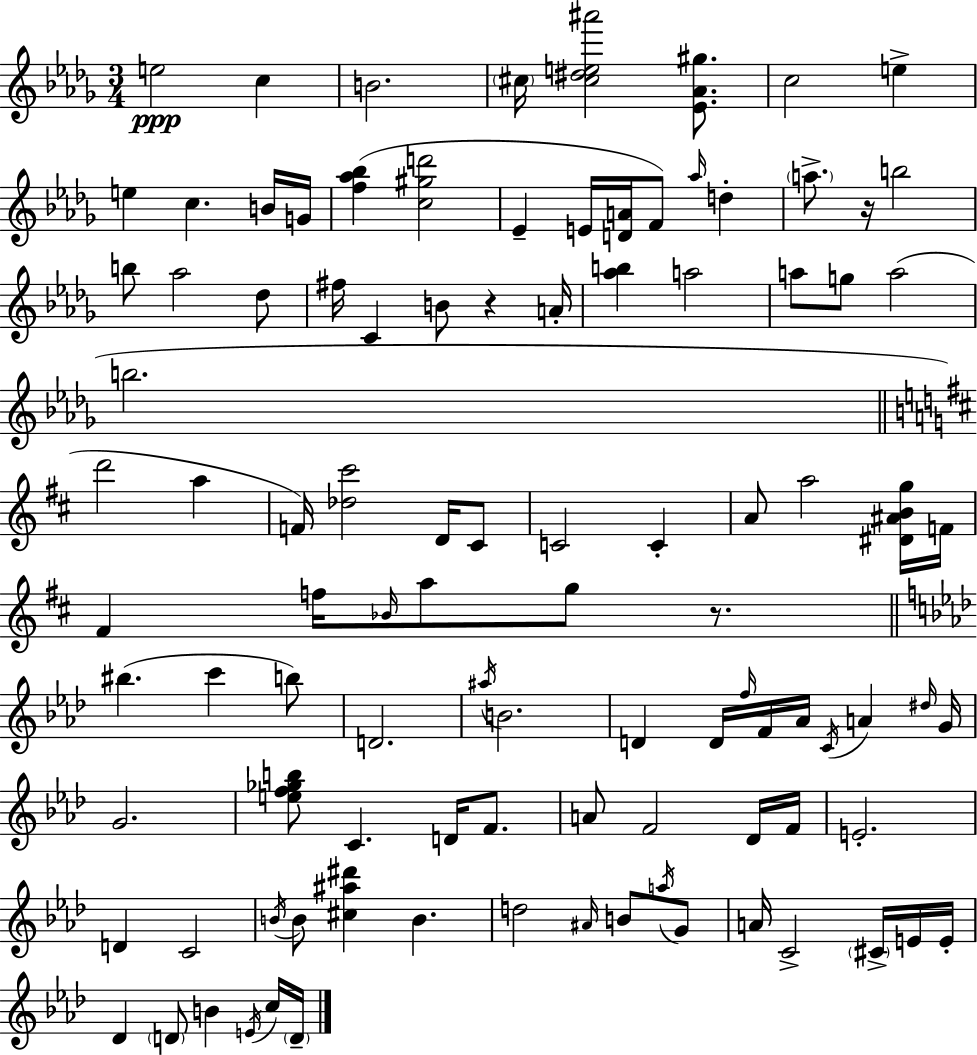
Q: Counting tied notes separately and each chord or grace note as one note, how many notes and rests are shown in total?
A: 102